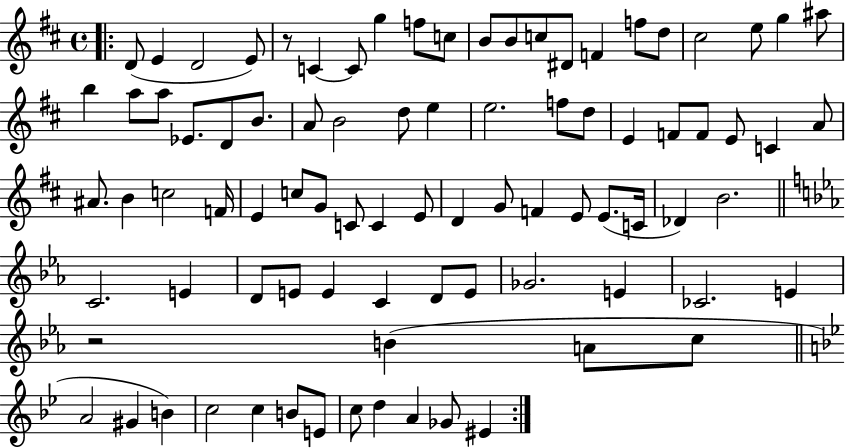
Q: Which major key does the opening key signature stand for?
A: D major